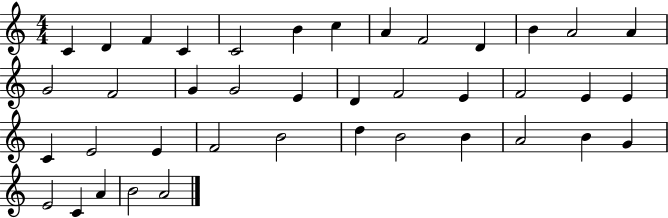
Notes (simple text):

C4/q D4/q F4/q C4/q C4/h B4/q C5/q A4/q F4/h D4/q B4/q A4/h A4/q G4/h F4/h G4/q G4/h E4/q D4/q F4/h E4/q F4/h E4/q E4/q C4/q E4/h E4/q F4/h B4/h D5/q B4/h B4/q A4/h B4/q G4/q E4/h C4/q A4/q B4/h A4/h